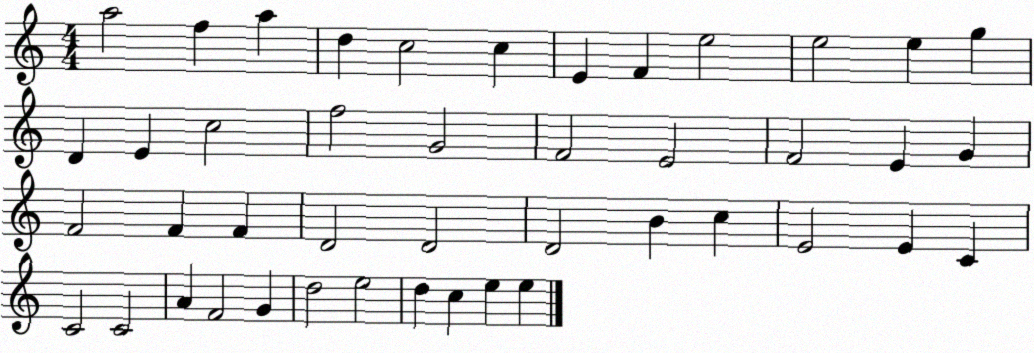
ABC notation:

X:1
T:
M:4/4
L:1/8
K:C
a4 f2 a2 | d2 c4 c2 | E2 F2 e4 | e4 e2 g2 |
D2 E2 c4 | f4 G4 | F4 E4 | F4 E2 G2 |
F4 F2 F2 | D4 D4 | D4 B2 c2 | E4 E2 C2 |
C4 C4 | A2 F4 G2 | d4 e4 | d2 c2 e2 e2 |]